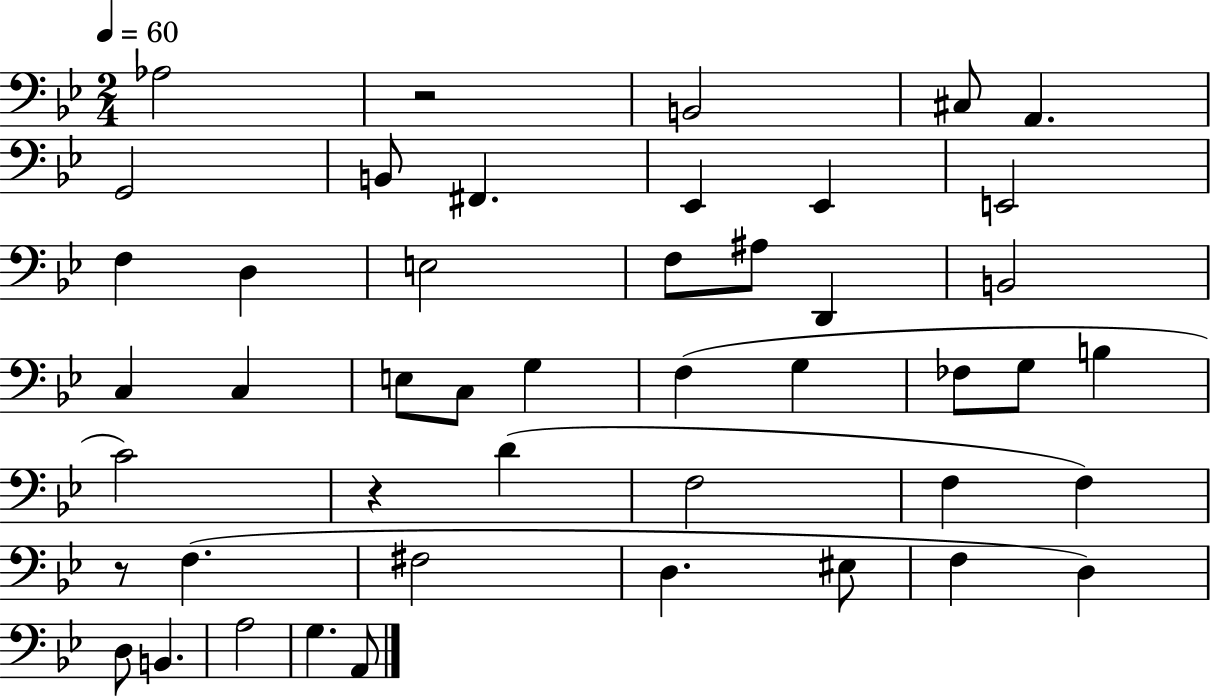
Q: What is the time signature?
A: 2/4